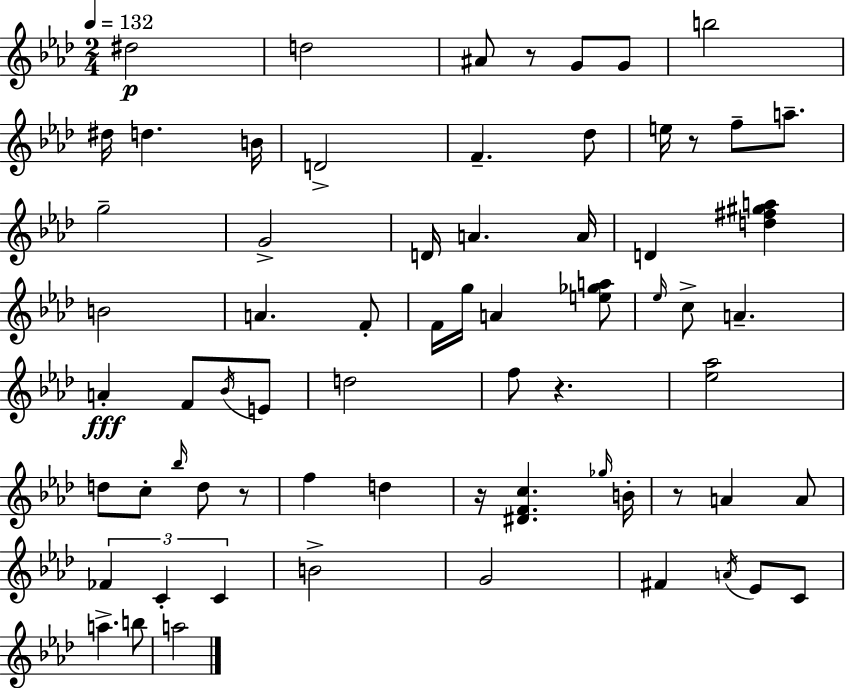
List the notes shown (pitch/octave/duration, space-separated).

D#5/h D5/h A#4/e R/e G4/e G4/e B5/h D#5/s D5/q. B4/s D4/h F4/q. Db5/e E5/s R/e F5/e A5/e. G5/h G4/h D4/s A4/q. A4/s D4/q [D5,F#5,G#5,A5]/q B4/h A4/q. F4/e F4/s G5/s A4/q [E5,Gb5,A5]/e {Eb5/s} C5/e A4/q. A4/q F4/e {Bb4/s} E4/e D5/h F5/e R/q. [Eb5,Ab5]/h D5/e C5/e {Bb5/s} D5/e R/e F5/q D5/q R/s [D#4,F4,C5]/q. {Gb5/s} B4/s R/e A4/q A4/e 3(Fb4/q C4/q C4/q) B4/h G4/h F#4/q {A4/s} Eb4/e C4/e A5/q. B5/e A5/h